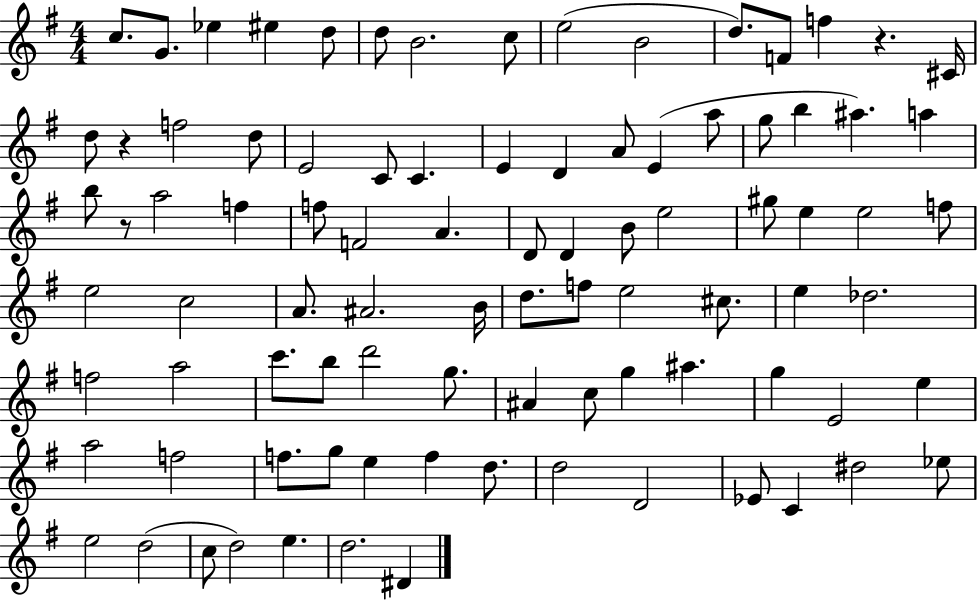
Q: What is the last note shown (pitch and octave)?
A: D#4